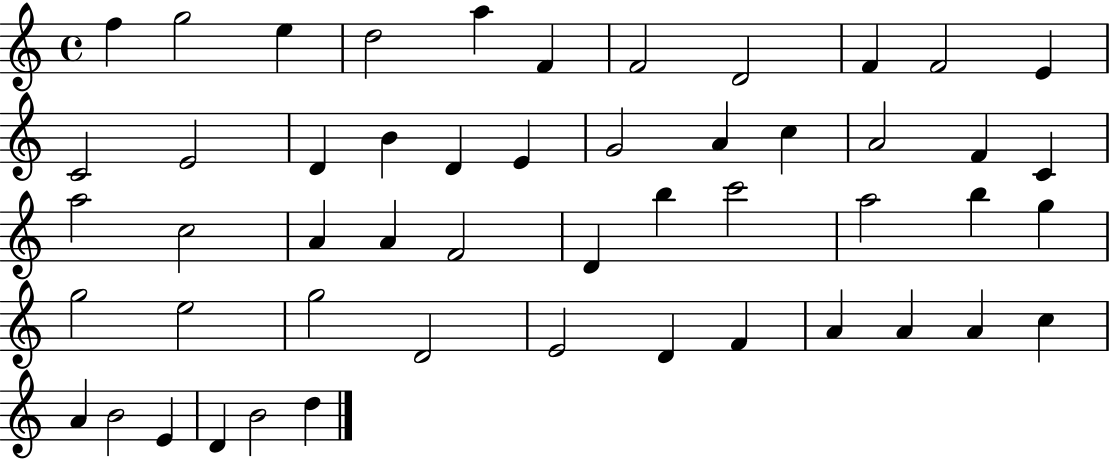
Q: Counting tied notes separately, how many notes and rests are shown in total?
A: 51